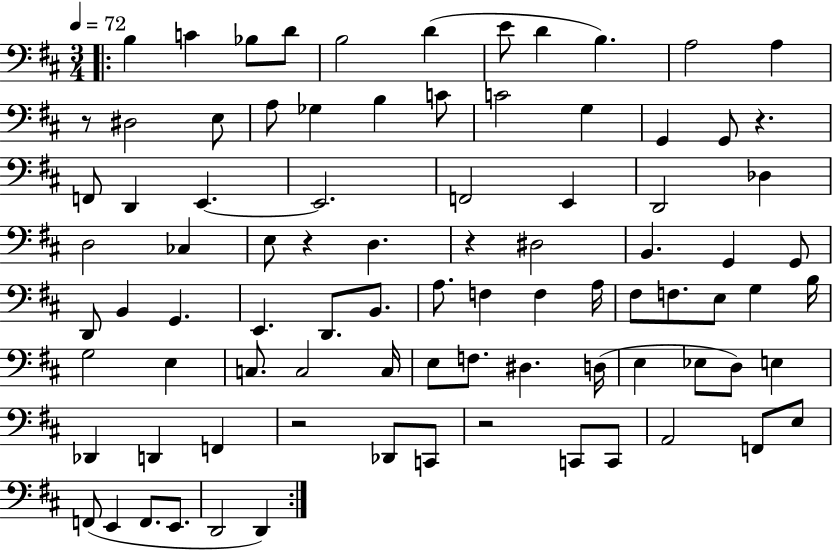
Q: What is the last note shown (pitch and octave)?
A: D2